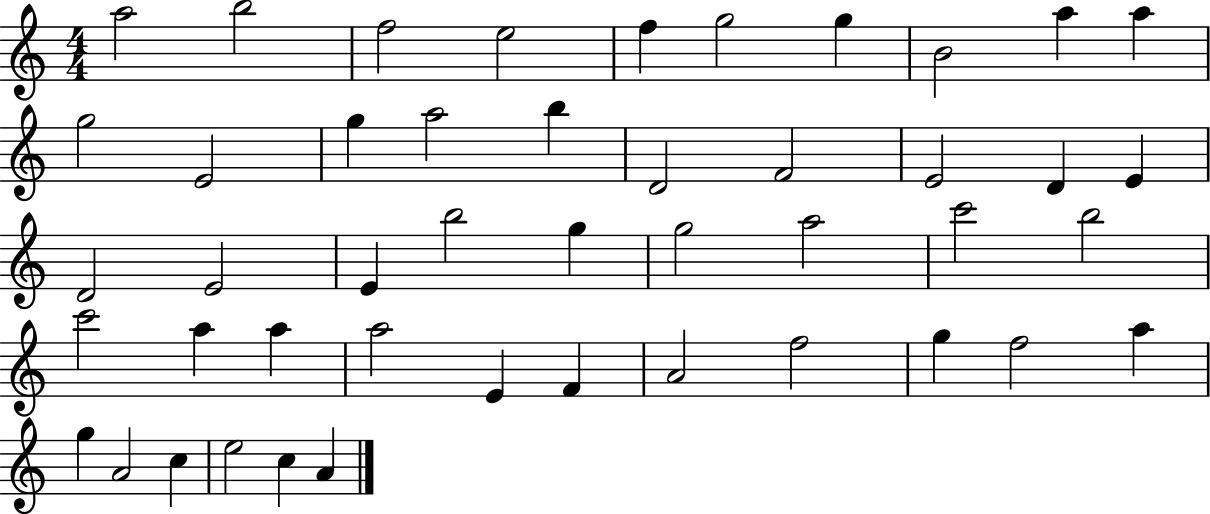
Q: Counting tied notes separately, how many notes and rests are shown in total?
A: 46